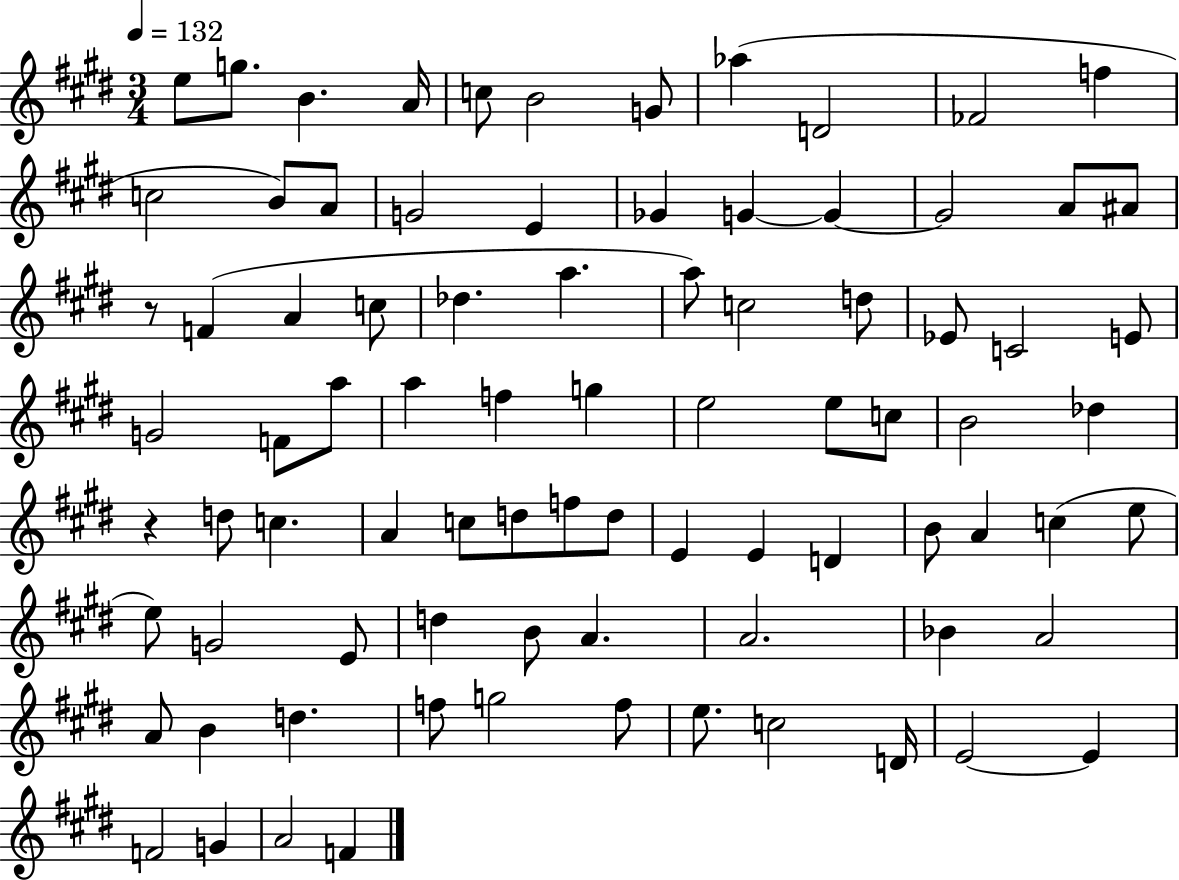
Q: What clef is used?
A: treble